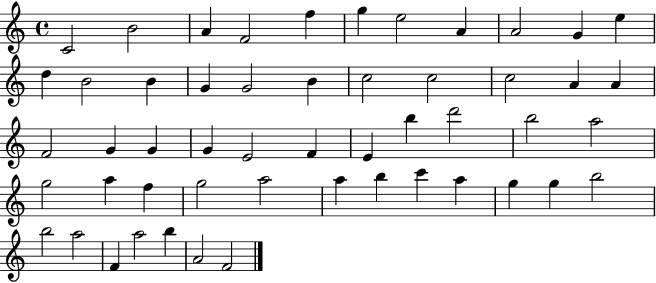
C4/h B4/h A4/q F4/h F5/q G5/q E5/h A4/q A4/h G4/q E5/q D5/q B4/h B4/q G4/q G4/h B4/q C5/h C5/h C5/h A4/q A4/q F4/h G4/q G4/q G4/q E4/h F4/q E4/q B5/q D6/h B5/h A5/h G5/h A5/q F5/q G5/h A5/h A5/q B5/q C6/q A5/q G5/q G5/q B5/h B5/h A5/h F4/q A5/h B5/q A4/h F4/h